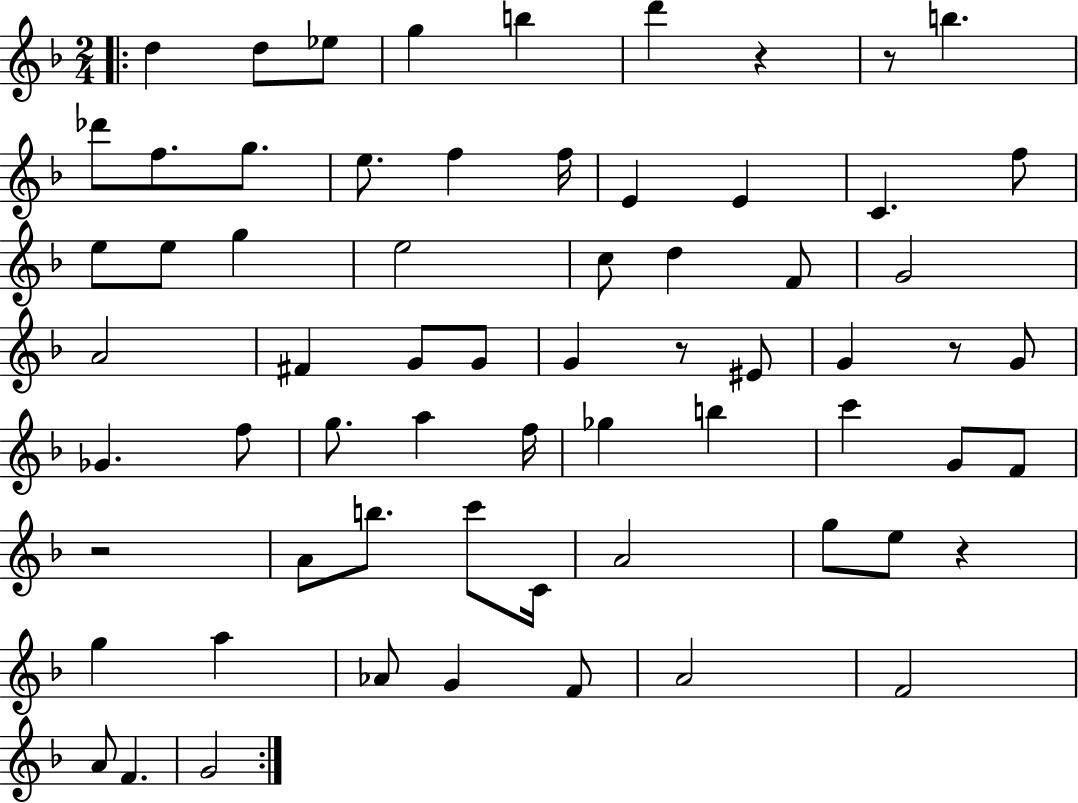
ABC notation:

X:1
T:
M:2/4
L:1/8
K:F
|: d2 d _e | g2 =b2 | d'2 z2 | z =b3 |
_d' f3/2 g3/2 | e3/2 f2 f/2 | E2 E2 | C3 f |
e e g2 | e4 | c d2 F | G4 |
A4 | ^F2 G G | G2 z ^E | G2 z G |
_G3 f | g3/2 a2 f/2 | _g2 =b2 | c'2 G F |
z4 | A =b3/2 c' C/2 | A4 | g e z2 |
g2 a2 | _A G2 F | A4 | F4 |
A F3 | G4 :|